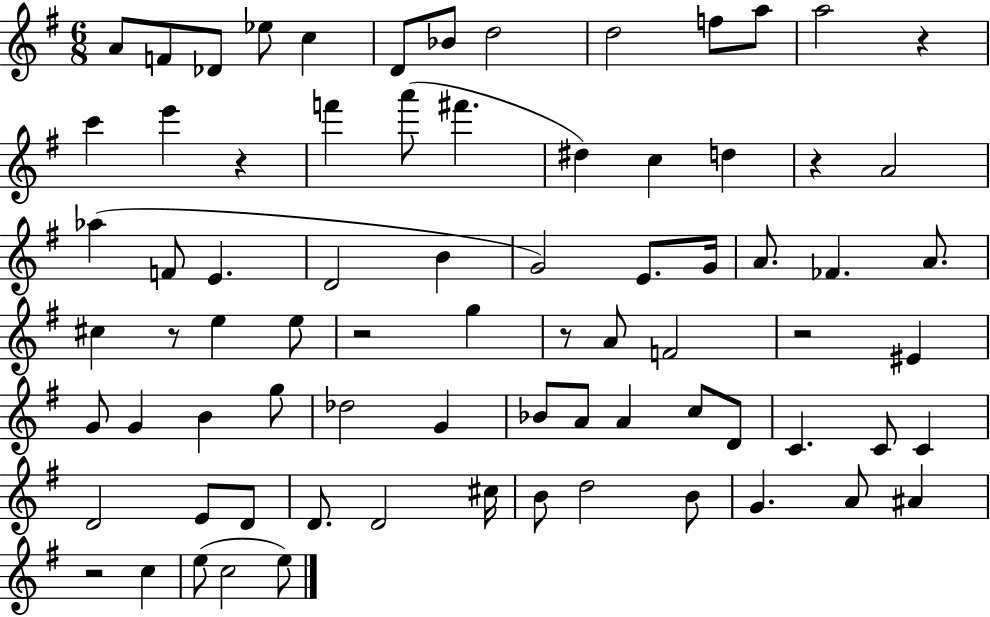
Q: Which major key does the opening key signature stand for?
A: G major